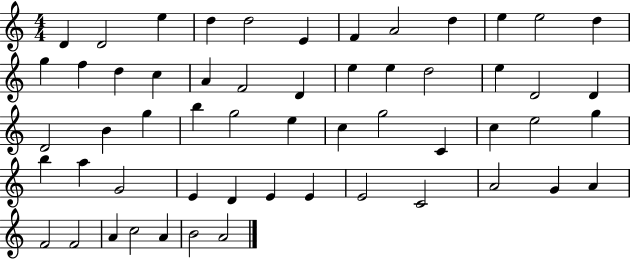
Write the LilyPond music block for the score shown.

{
  \clef treble
  \numericTimeSignature
  \time 4/4
  \key c \major
  d'4 d'2 e''4 | d''4 d''2 e'4 | f'4 a'2 d''4 | e''4 e''2 d''4 | \break g''4 f''4 d''4 c''4 | a'4 f'2 d'4 | e''4 e''4 d''2 | e''4 d'2 d'4 | \break d'2 b'4 g''4 | b''4 g''2 e''4 | c''4 g''2 c'4 | c''4 e''2 g''4 | \break b''4 a''4 g'2 | e'4 d'4 e'4 e'4 | e'2 c'2 | a'2 g'4 a'4 | \break f'2 f'2 | a'4 c''2 a'4 | b'2 a'2 | \bar "|."
}